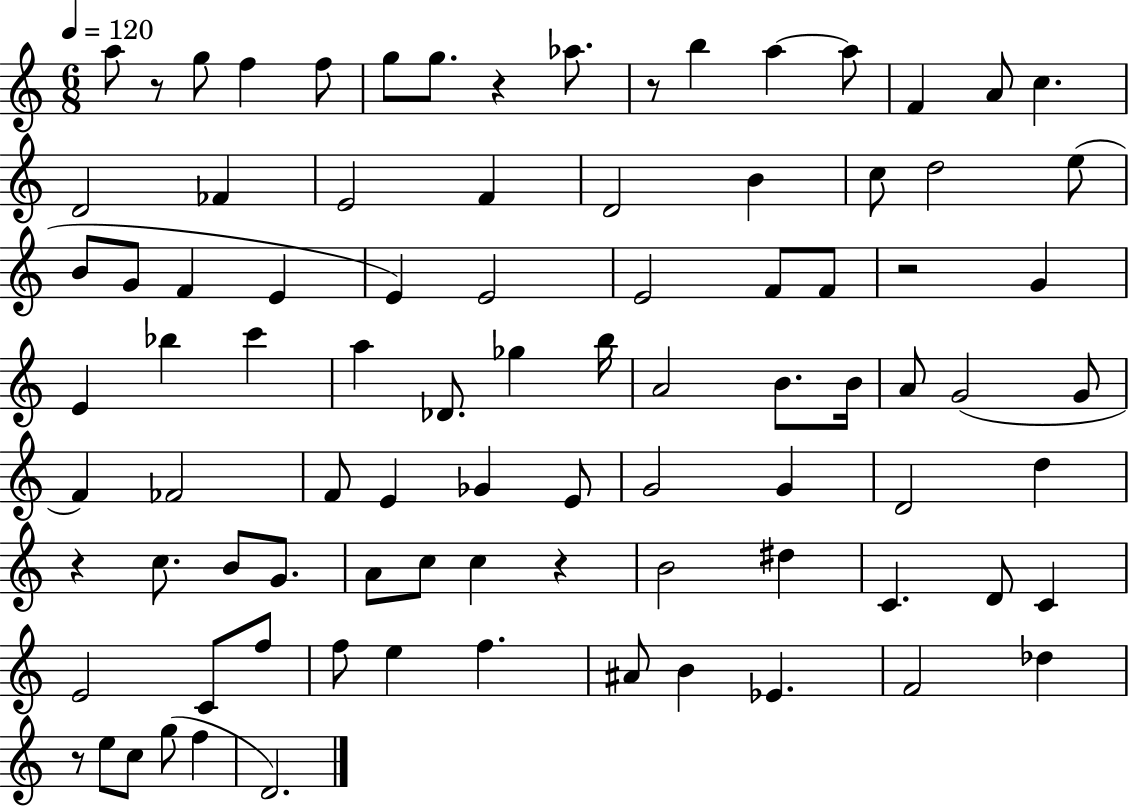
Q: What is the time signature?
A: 6/8